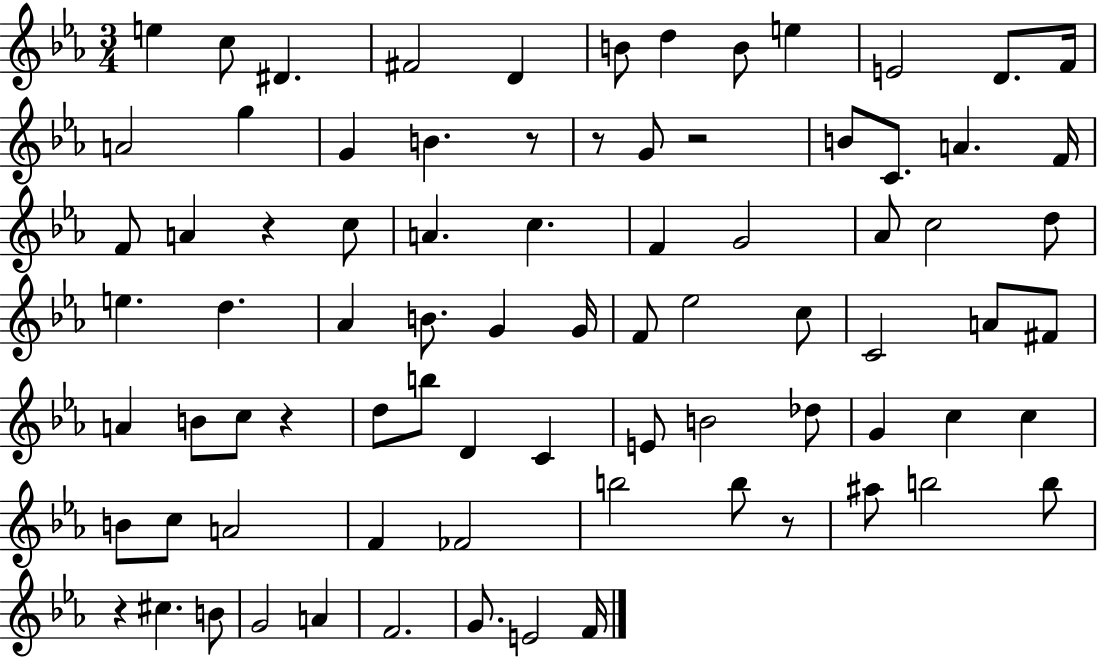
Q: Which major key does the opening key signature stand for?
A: Eb major